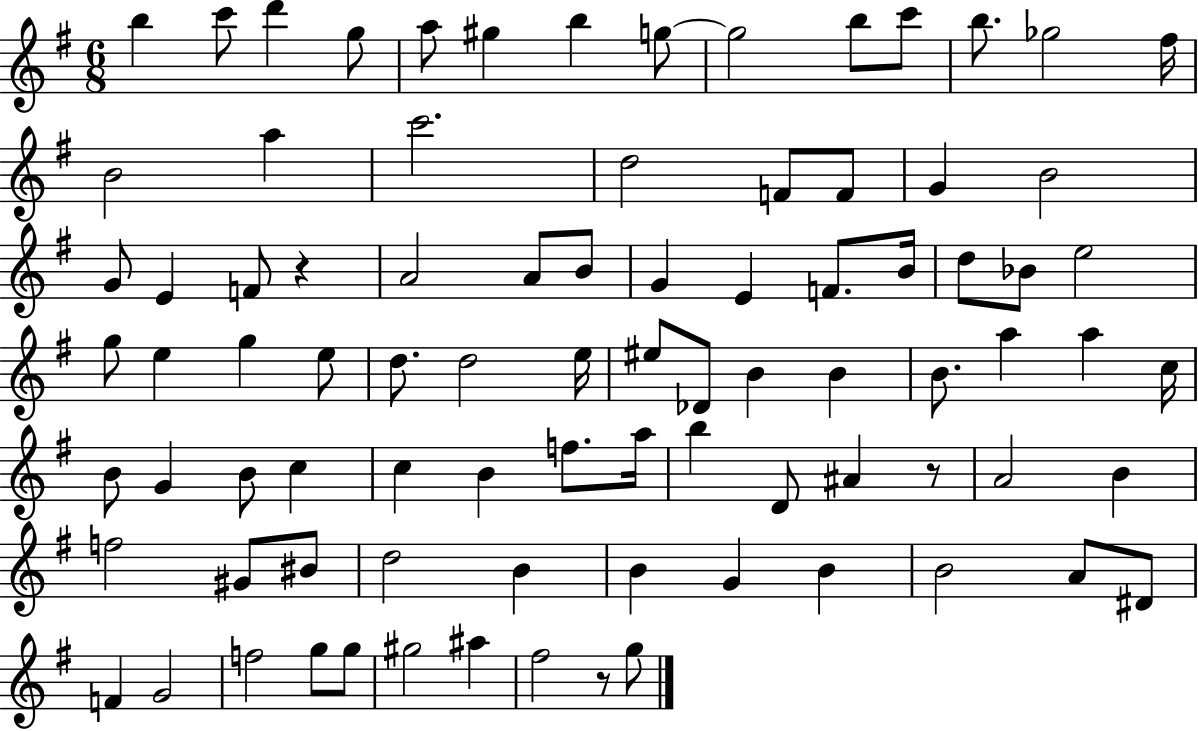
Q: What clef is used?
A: treble